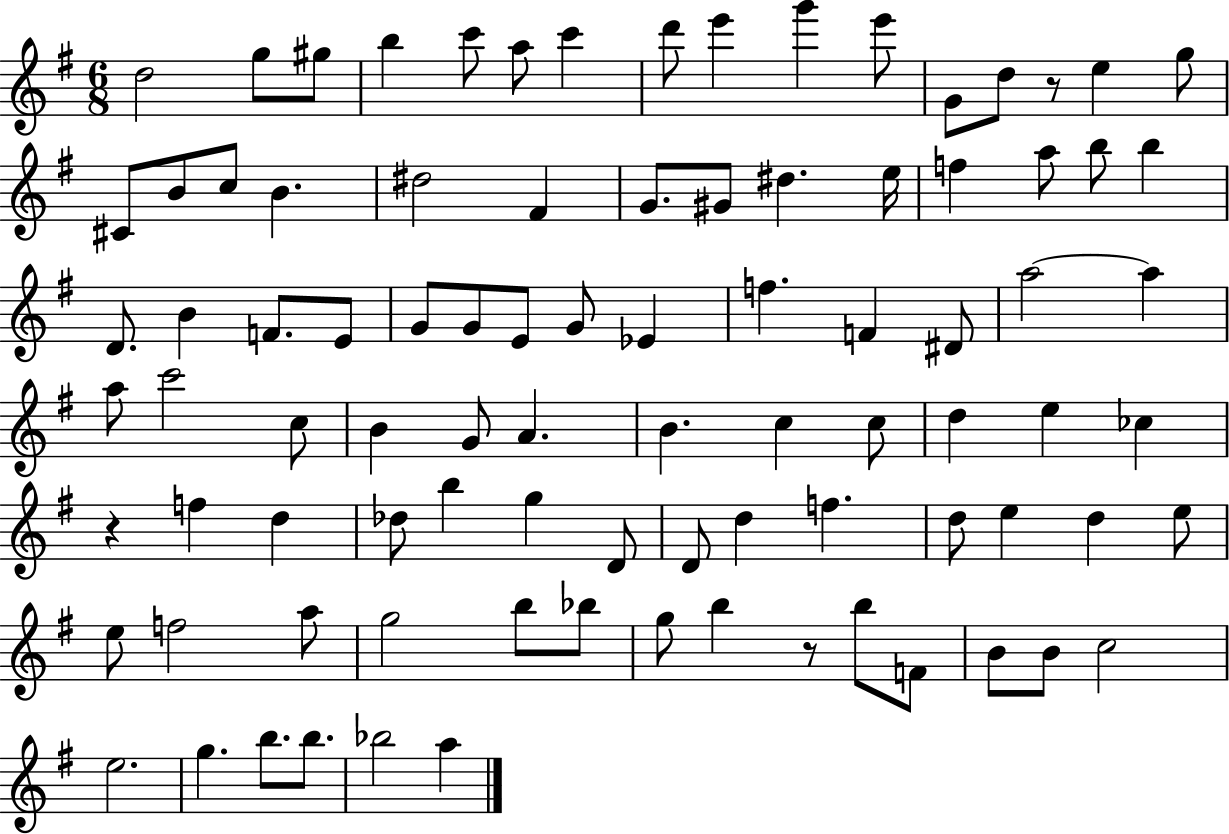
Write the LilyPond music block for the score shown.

{
  \clef treble
  \numericTimeSignature
  \time 6/8
  \key g \major
  d''2 g''8 gis''8 | b''4 c'''8 a''8 c'''4 | d'''8 e'''4 g'''4 e'''8 | g'8 d''8 r8 e''4 g''8 | \break cis'8 b'8 c''8 b'4. | dis''2 fis'4 | g'8. gis'8 dis''4. e''16 | f''4 a''8 b''8 b''4 | \break d'8. b'4 f'8. e'8 | g'8 g'8 e'8 g'8 ees'4 | f''4. f'4 dis'8 | a''2~ a''4 | \break a''8 c'''2 c''8 | b'4 g'8 a'4. | b'4. c''4 c''8 | d''4 e''4 ces''4 | \break r4 f''4 d''4 | des''8 b''4 g''4 d'8 | d'8 d''4 f''4. | d''8 e''4 d''4 e''8 | \break e''8 f''2 a''8 | g''2 b''8 bes''8 | g''8 b''4 r8 b''8 f'8 | b'8 b'8 c''2 | \break e''2. | g''4. b''8. b''8. | bes''2 a''4 | \bar "|."
}